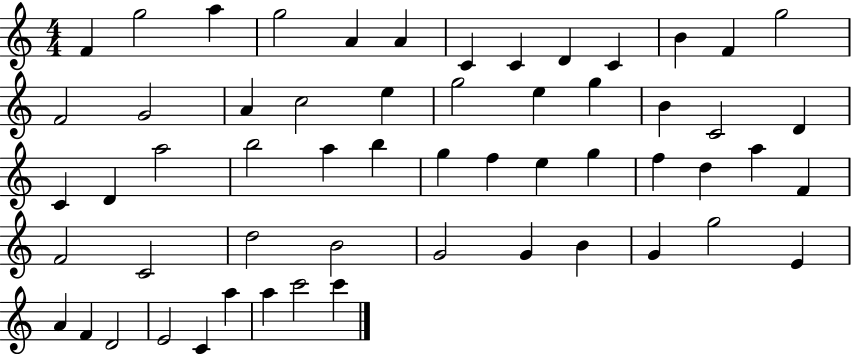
X:1
T:
M:4/4
L:1/8
K:C
F2 g4 a2 | g4 A2 A2 | C2 C2 D2 C2 | B2 F2 g4 |
F4 G4 | A2 c4 e2 | g4 e2 g2 | B2 C4 D2 |
C2 D2 a4 | b4 a2 b2 | g2 f2 e2 g2 | f2 d2 a2 F2 |
F4 C4 | d4 B4 | G4 G2 B2 | G2 g4 E2 |
A2 F2 D4 | E4 C2 a2 | a2 c'4 c'2 |]